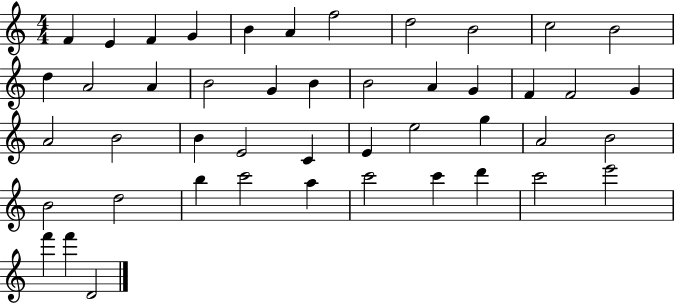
F4/q E4/q F4/q G4/q B4/q A4/q F5/h D5/h B4/h C5/h B4/h D5/q A4/h A4/q B4/h G4/q B4/q B4/h A4/q G4/q F4/q F4/h G4/q A4/h B4/h B4/q E4/h C4/q E4/q E5/h G5/q A4/h B4/h B4/h D5/h B5/q C6/h A5/q C6/h C6/q D6/q C6/h E6/h F6/q F6/q D4/h